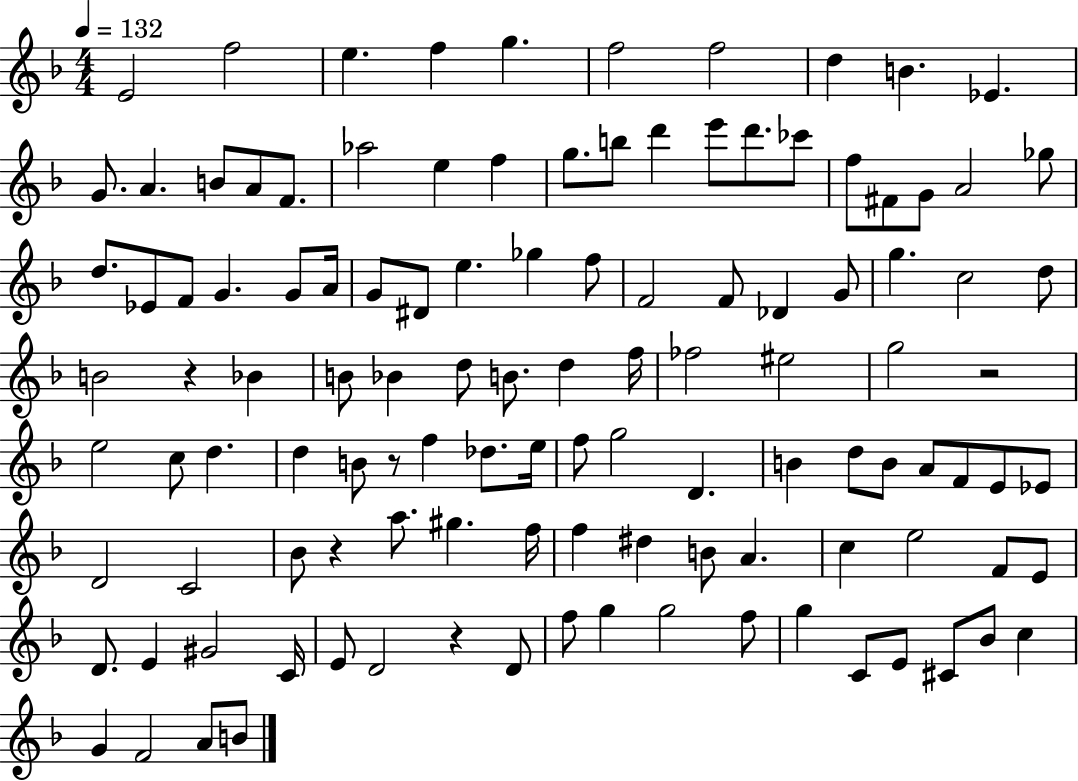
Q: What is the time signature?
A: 4/4